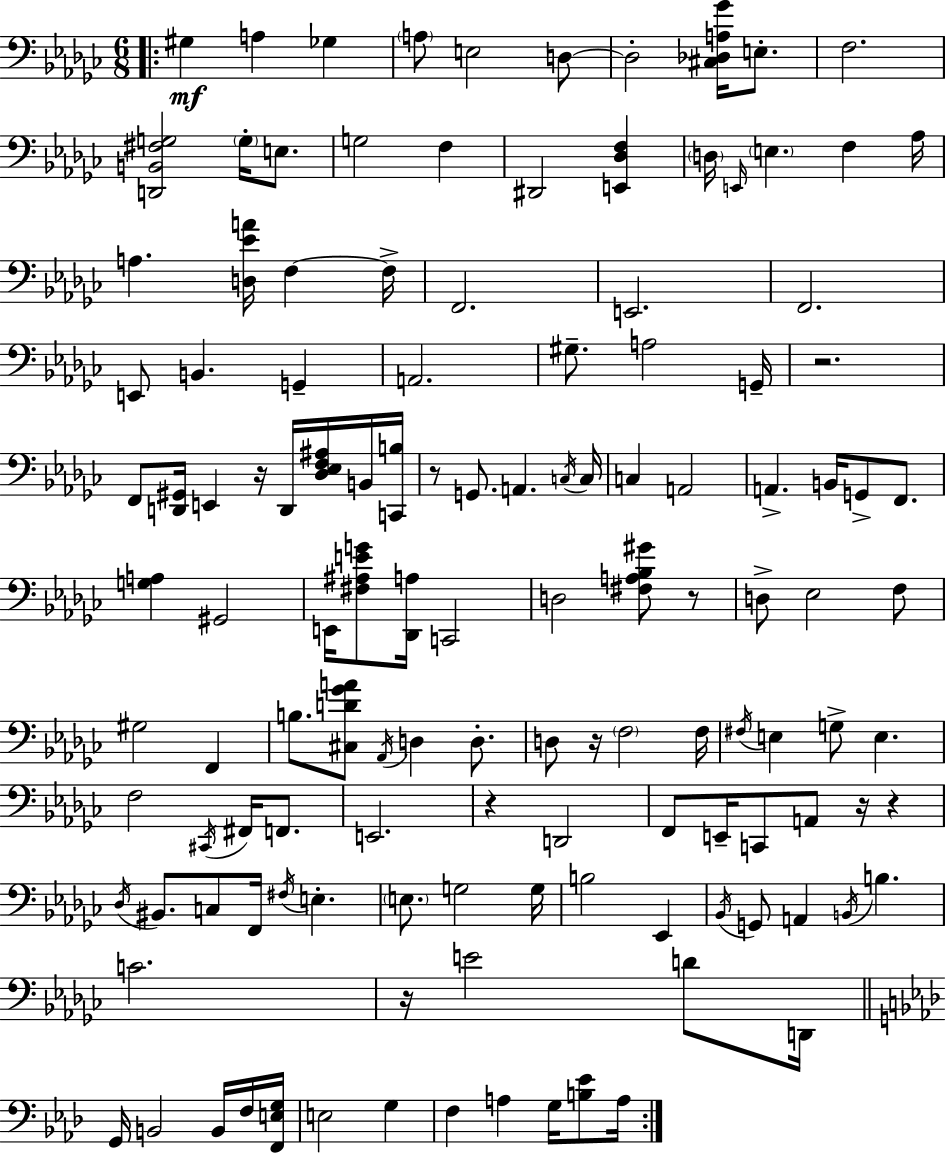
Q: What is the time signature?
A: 6/8